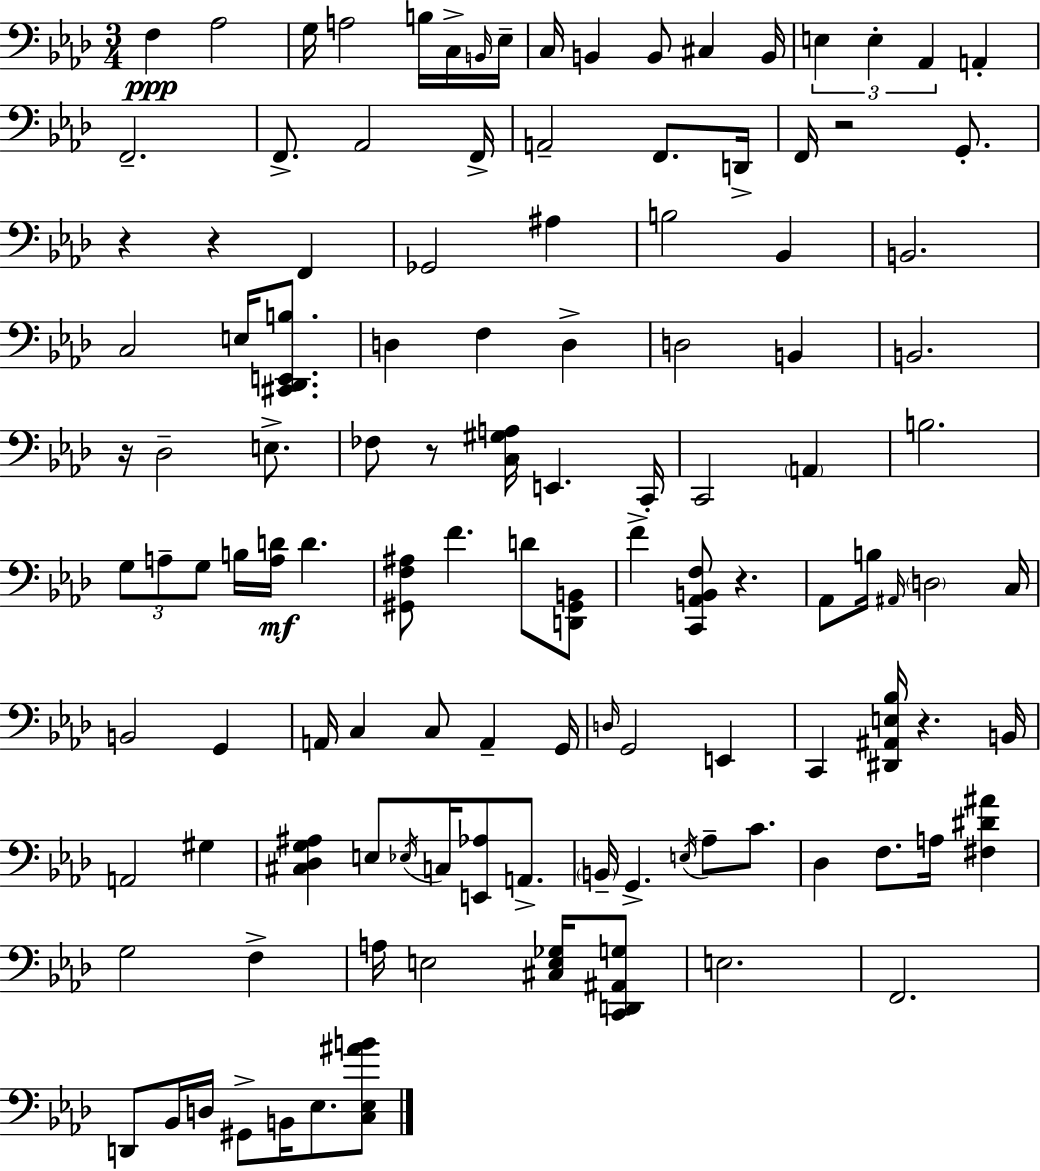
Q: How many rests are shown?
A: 7